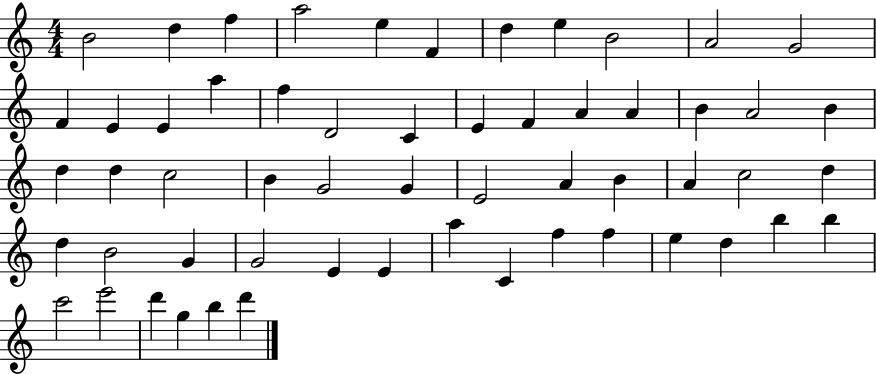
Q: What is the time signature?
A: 4/4